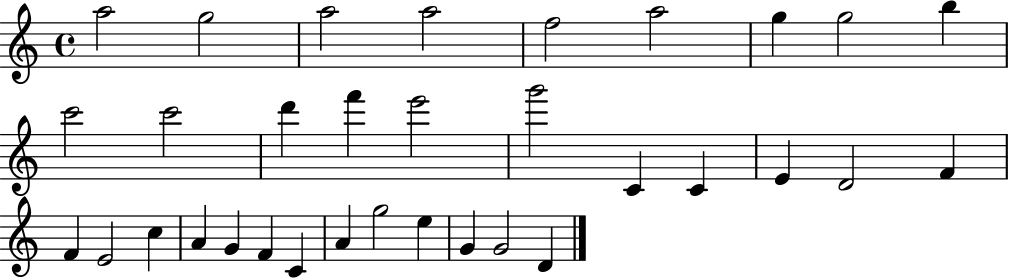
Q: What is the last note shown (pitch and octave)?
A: D4